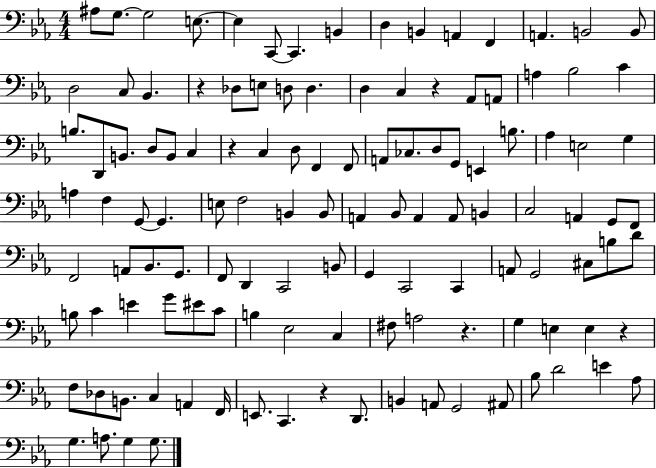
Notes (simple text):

A#3/e G3/e. G3/h E3/e. E3/q C2/e C2/q. B2/q D3/q B2/q A2/q F2/q A2/q. B2/h B2/e D3/h C3/e Bb2/q. R/q Db3/e E3/e D3/e D3/q. D3/q C3/q R/q Ab2/e A2/e A3/q Bb3/h C4/q B3/e. D2/e B2/e. D3/e B2/e C3/q R/q C3/q D3/e F2/q F2/e A2/e Cb3/e. D3/e G2/e E2/q B3/e. Ab3/q E3/h G3/q A3/q F3/q G2/e G2/q. E3/e F3/h B2/q B2/e A2/q Bb2/e A2/q A2/e B2/q C3/h A2/q G2/e F2/e F2/h A2/e Bb2/e. G2/e. F2/e D2/q C2/h B2/e G2/q C2/h C2/q A2/e G2/h C#3/e B3/e D4/e B3/e C4/q E4/q G4/e E#4/e C4/e B3/q Eb3/h C3/q F#3/e A3/h R/q. G3/q E3/q E3/q R/q F3/e Db3/e B2/e. C3/q A2/q F2/s E2/e. C2/q. R/q D2/e. B2/q A2/e G2/h A#2/e Bb3/e D4/h E4/q Ab3/e G3/q. A3/e. G3/q G3/e.